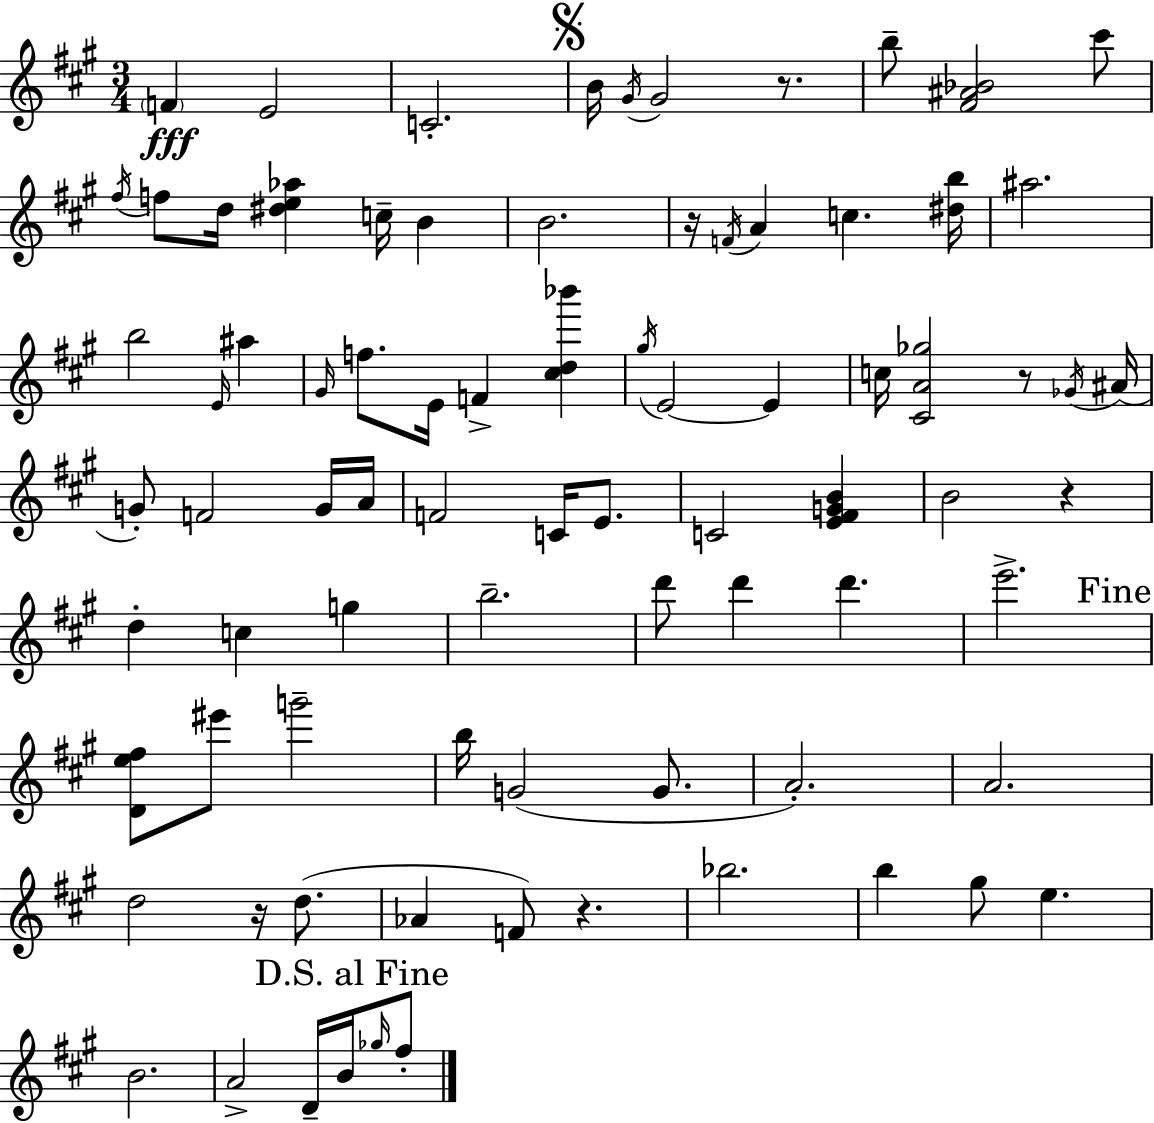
F4/q E4/h C4/h. B4/s {G#4/s} G#4/h R/e. B5/e [F#4,A#4,Bb4]/h C#6/e {F#5/s} F5/e D5/s [D#5,E5,Ab5]/q C5/s B4/q B4/h. R/s {F4/s} A4/q C5/q. [D#5,B5]/s A#5/h. B5/h {E4/s} A#5/q {G#4/s} F5/e. E4/s F4/q [C#5,D5,Bb6]/q {G#5/s} E4/h E4/q C5/s [C#4,A4,Gb5]/h R/e {Gb4/s} A#4/s G4/e F4/h G4/s A4/s F4/h C4/s E4/e. C4/h [E4,F#4,G4,B4]/q B4/h R/q D5/q C5/q G5/q B5/h. D6/e D6/q D6/q. E6/h. [D4,E5,F#5]/e E#6/e G6/h B5/s G4/h G4/e. A4/h. A4/h. D5/h R/s D5/e. Ab4/q F4/e R/q. Bb5/h. B5/q G#5/e E5/q. B4/h. A4/h D4/s B4/s {Gb5/s} F#5/e